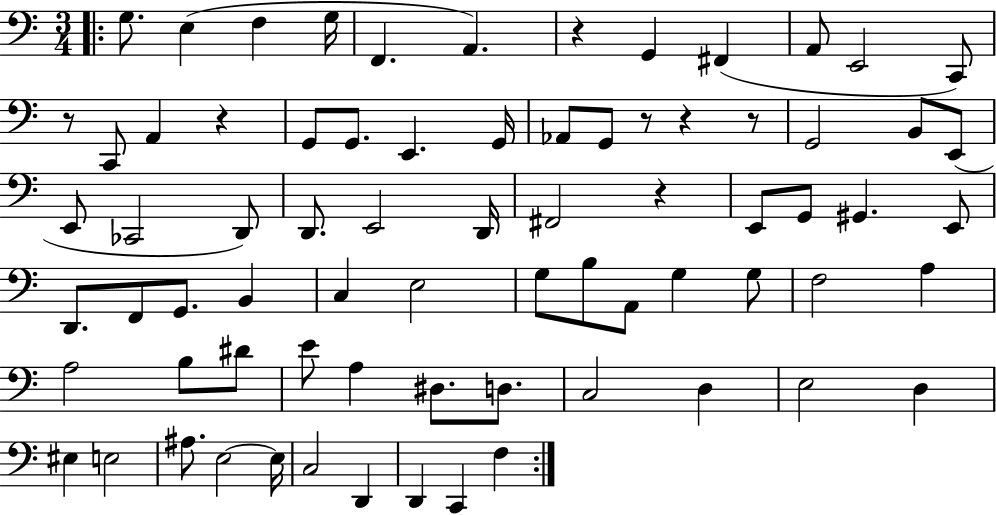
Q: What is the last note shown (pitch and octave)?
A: F3